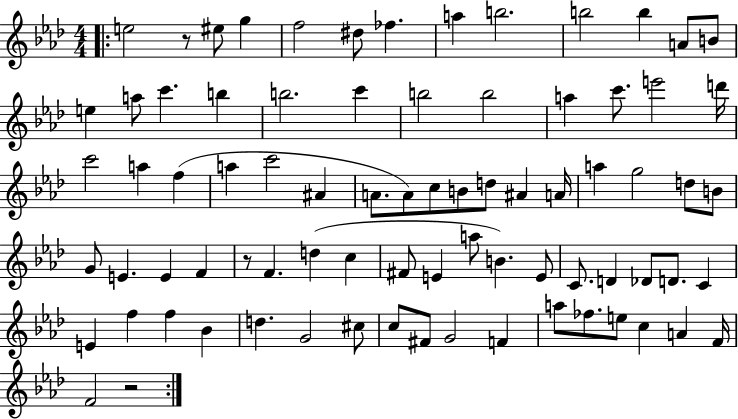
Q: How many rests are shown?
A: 3